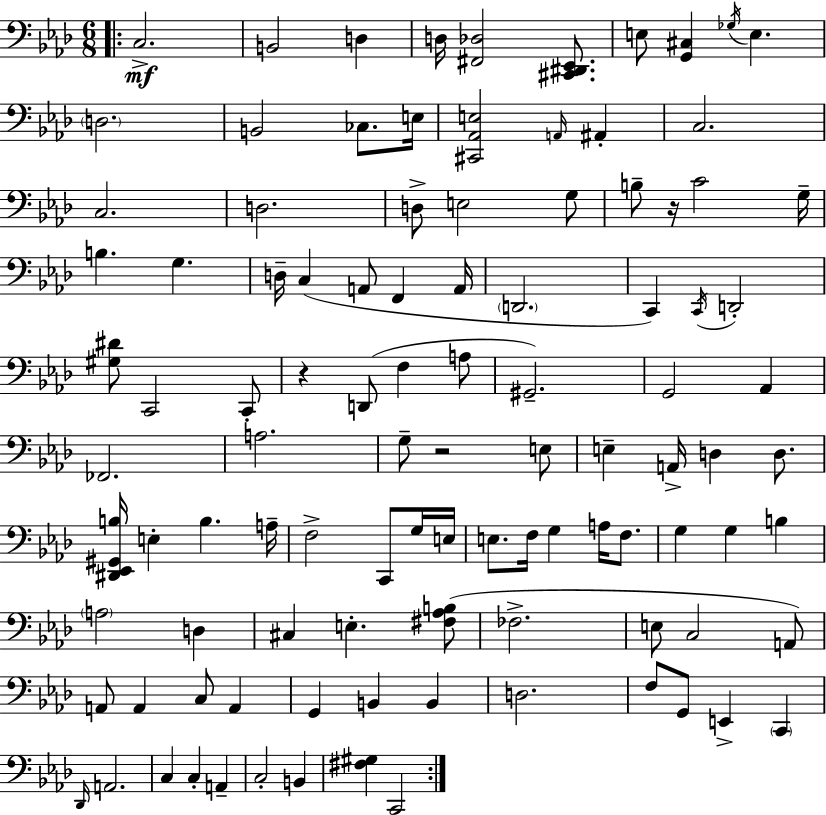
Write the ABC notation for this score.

X:1
T:
M:6/8
L:1/8
K:Fm clef=bass
|: !mf!!accent!C,6 | =B,,4 =D,2 | =D,/2 [^F,,_D,]4 [^C,,^D,,E,,]3/2 | =E, [G,,^C,]2 {/_G,/2} =E,3 |
=D,6 | =B,,4 _C,3/2 =E,/2 | [^C,,A,,=E,]4 {=A,,/2} .^A,,2 | C,6 |
C,6 | =D,6 | !accent!=D, =E,4 G, | !tenuto!=B, z/2 C4 !tenuto!G,/2 |
=B,3 G,3 | !tenuto!=D,/2 (C,2 =A,, F,,2 =A,,/2 | =D,,6 | C,,2) {/C,,/2} .=D,,4 |
[^G,^D] C,,4 .C,, | z2 (=D,, F,2 =A, | !tenuto!^G,,6) | G,,4 A,,2 |
_F,,6 | =A,6 | !tenuto!G, z4 =E, | !tenuto!=E,2 !accent!=A,,/2 =D,2 =D,3/2 |
[^D,,E,,^G,,=B,]/2 .=E,2 =B,3 !tenuto!=A,/2 | !accent!F,4 C,, G,/2 =E,/2 | =E,3/2 F,/2 G,2 =A,/2 F,3/2 | G,2 G,2 =B,2 |
=A,4 =D,2 | ^C,2 .=E,3 ([^F,A,=B,] | !accent!_F,6 | =E, C,4 =A,,) |
=A,, =A,,2 C, =A,,2 | G,,2 =B,,2 =B,,2 | =D,6 | F, G,, !accent!=E,,2 C,,2 |
{D,,/2} =A,,6 | C,2 .C,2 !tenuto!=A,,2 | .C,4 =B,,2 | [^F,^G,]2 C,,4 :|